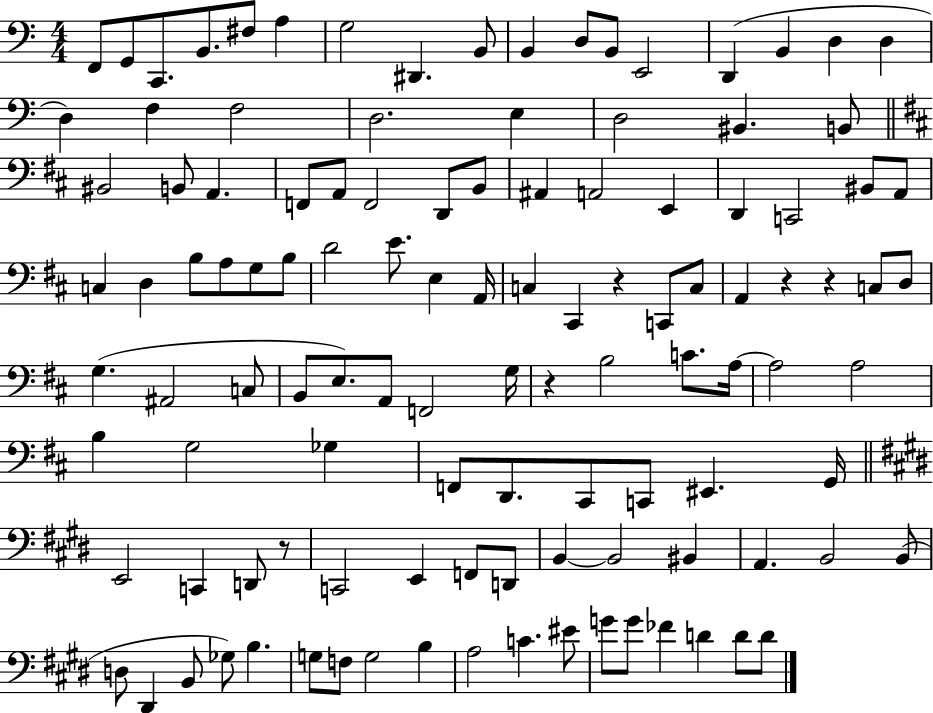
X:1
T:
M:4/4
L:1/8
K:C clef=bass
F,, G,, C,,3/2 B,,3/2 ^F, A,2 | G,4 ^D,,3 B,, | B,,2 D, B,, E,,4 | (D,,2 B,,2 D,2 D,2 |
D,2) F,2 F,4 | D,6 E,2 | D,4 ^B,,3 =B,, ||
K:Bm clef=bass
^B,,4 =B,, A,,3 | =F,, A,, =F,,4 D,, B,, | ^A,,2 =A,,4 E,,2 | D,,2 =C,,4 ^B,, A,, |
=C,2 D,2 B, A, G, B, | D4 E3/2 E,2 A,,/2 | =C,2 ^C,,2 z2 =C,, =C, | A,,2 z2 z2 =C, D, |
(G,3 ^A,,4 =C, | B,, E,3/2) A,, =F,,4 G,/2 | z2 B,4 =C3/2 A,/2- | A,4 A,4 |
B,2 G,4 _G,2 | =F,, D,,3/2 C,, =C,, ^E,,3 G,,/2 ||
K:E clef=bass
E,,4 =C,,2 =D,, z | =C,,4 E,,2 =F,, =D,, | B,,2- B,,4 ^B,,2 | A,,3 B,,4 (B,, |
=D, ^D,,2 B,, _G,) B,3 | =G, =F, =G,4 B,2 | A,4 =C3 ^E | =G =G _F2 =D2 =D =D |]